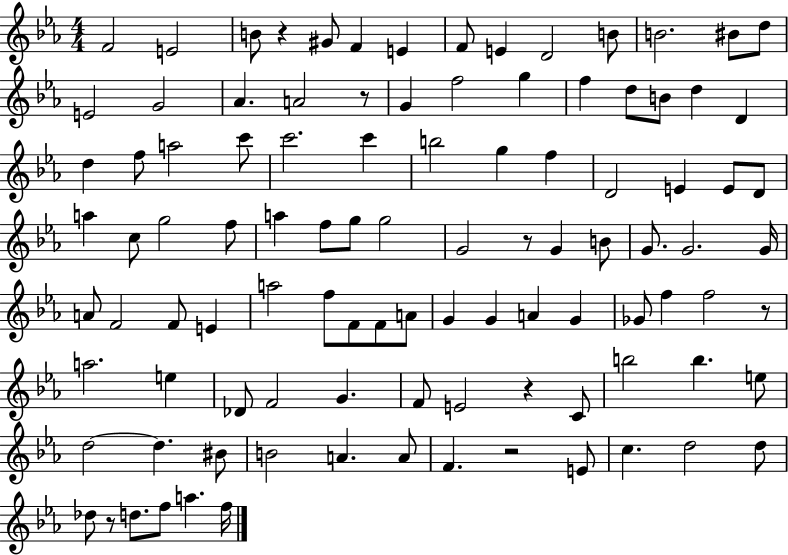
F4/h E4/h B4/e R/q G#4/e F4/q E4/q F4/e E4/q D4/h B4/e B4/h. B#4/e D5/e E4/h G4/h Ab4/q. A4/h R/e G4/q F5/h G5/q F5/q D5/e B4/e D5/q D4/q D5/q F5/e A5/h C6/e C6/h. C6/q B5/h G5/q F5/q D4/h E4/q E4/e D4/e A5/q C5/e G5/h F5/e A5/q F5/e G5/e G5/h G4/h R/e G4/q B4/e G4/e. G4/h. G4/s A4/e F4/h F4/e E4/q A5/h F5/e F4/e F4/e A4/e G4/q G4/q A4/q G4/q Gb4/e F5/q F5/h R/e A5/h. E5/q Db4/e F4/h G4/q. F4/e E4/h R/q C4/e B5/h B5/q. E5/e D5/h D5/q. B#4/e B4/h A4/q. A4/e F4/q. R/h E4/e C5/q. D5/h D5/e Db5/e R/e D5/e. F5/e A5/q. F5/s